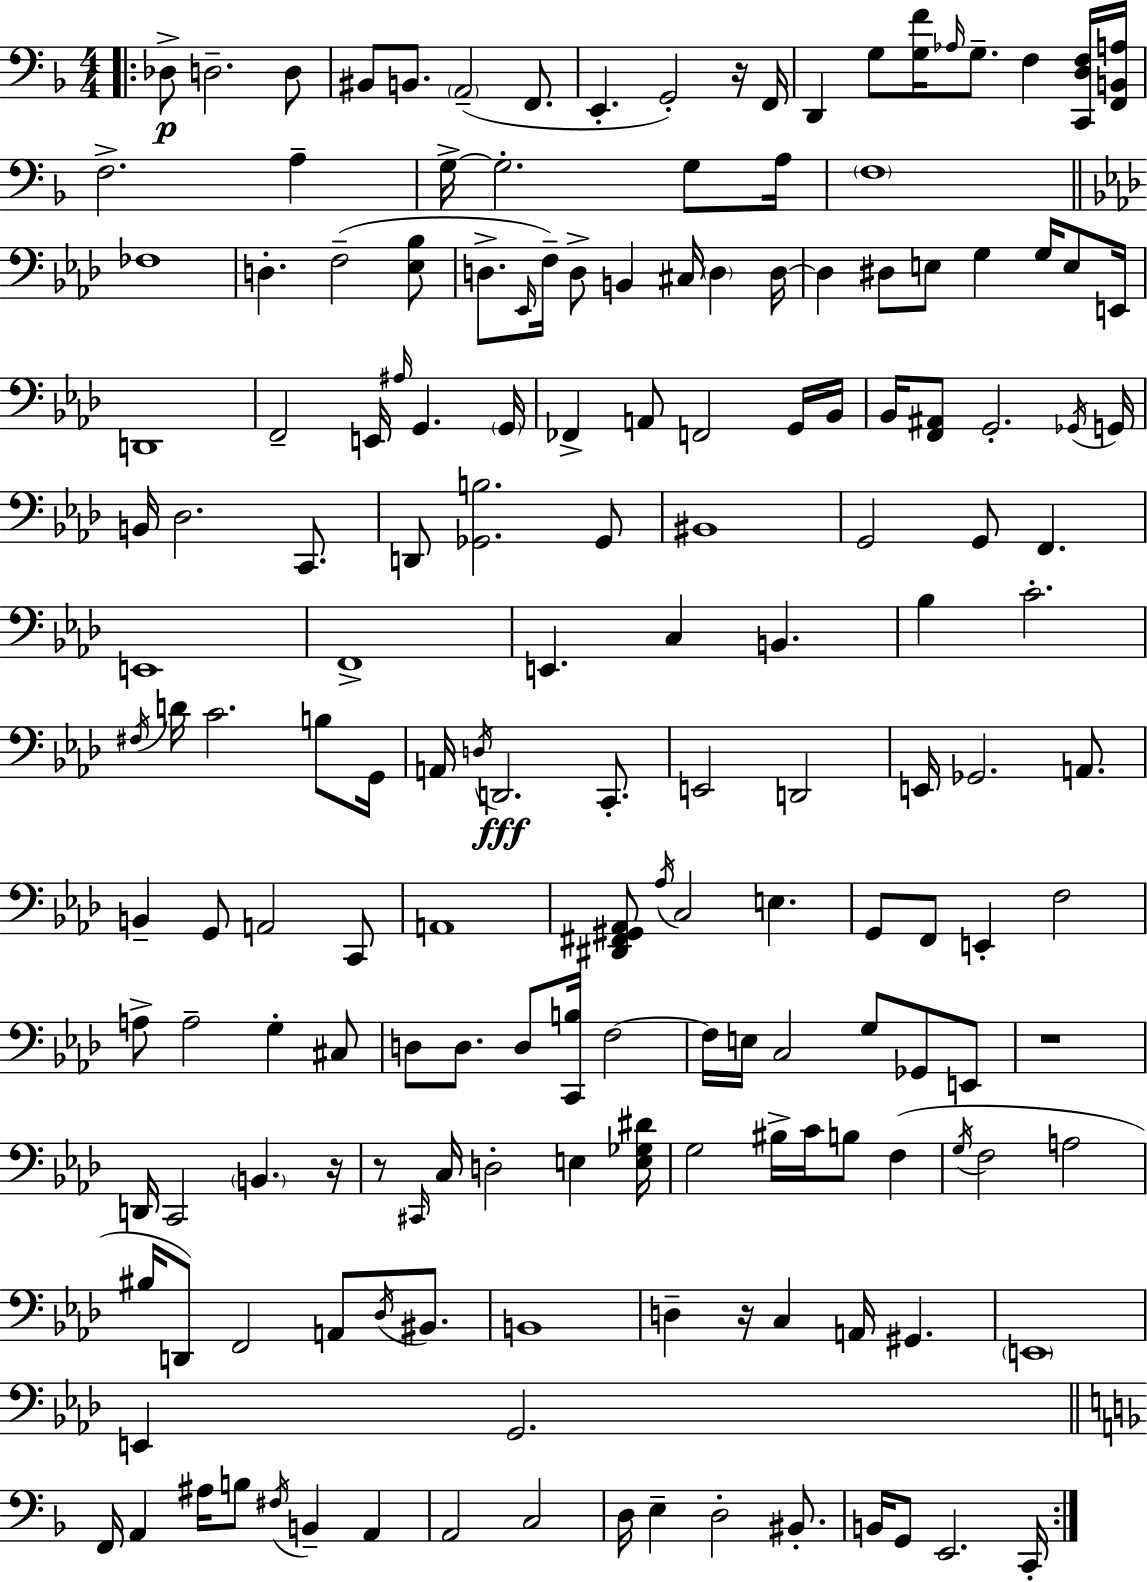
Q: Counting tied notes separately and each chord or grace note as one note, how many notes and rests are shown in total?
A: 171